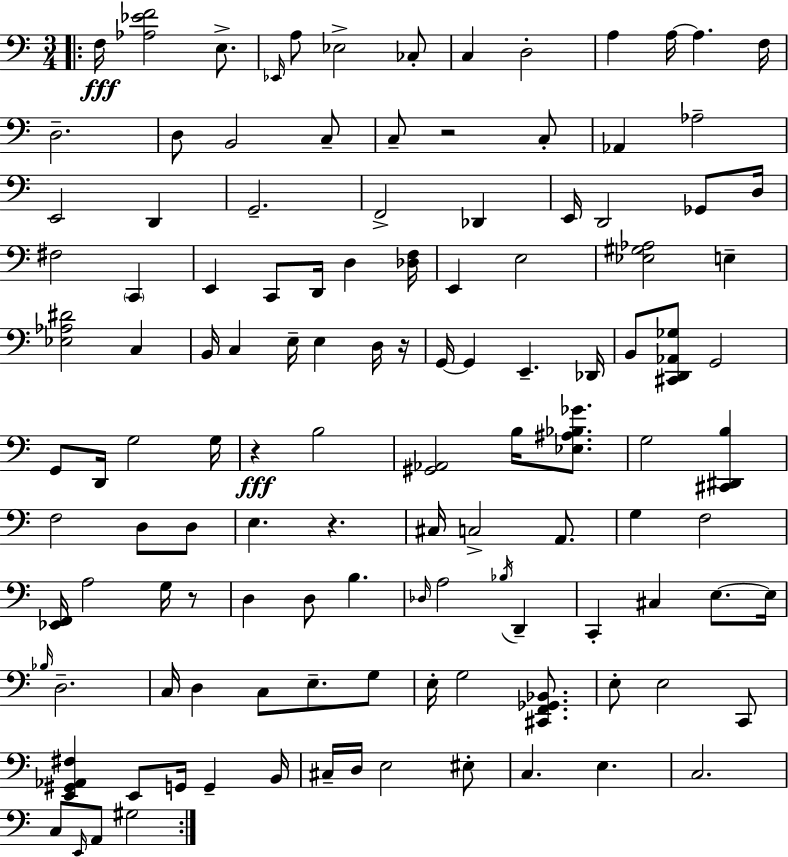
{
  \clef bass
  \numericTimeSignature
  \time 3/4
  \key a \minor
  \repeat volta 2 { \bar ".|:" f16\fff <aes ees' f'>2 e8.-> | \grace { ees,16 } a8 ees2-> ces8-. | c4 d2-. | a4 a16~ a4. f16 | \break d2.-- | d8 b,2 c8-- | c8-- r2 c8-. | aes,4 aes2-- | \break e,2 d,4 | g,2.-- | f,2-> des,4 | e,16 d,2 ges,8 d16 | \break fis2 \parenthesize c,4 | e,4 c,8 d,16 d4 <des f>16 | e,4 e2 | <ees gis aes>2 e4-- | \break <ees aes dis'>2 c4 | b,16 c4 e16-- e4 d16 r16 | g,16~ g,4 e,4.-- des,16 | b,8 <cis, d, aes, ges>8 g,2 | \break g,8 d,16 g2 g16 | r4\fff b2 | <gis, aes,>2 b16 <ees ais bes ges'>8. | g2 <cis, dis, b>4 | \break f2 d8 d8 | e4. r4. | cis16 c2-> a,8. | g4 f2 | \break <ees, f,>16 a2 g16 r8 | d4 d8 b4. | \grace { des16 } a2 \acciaccatura { bes16 } d,4-- | c,4-. cis4 e8.~ e16 | \break \grace { bes16 } d2.-- | c16 d4 c8 e8.-- g8 | e16-. g2 <cis, f, ges, bes,>8. | e8-. e2 c,8 | \break <e, gis, aes, fis>4 e,8 g,16 g,4-- b,16 | cis16-- d16 e2 eis8-. | c4. e4. | c2. | \break c8 \grace { e,16 } a,8 gis2 | }
}